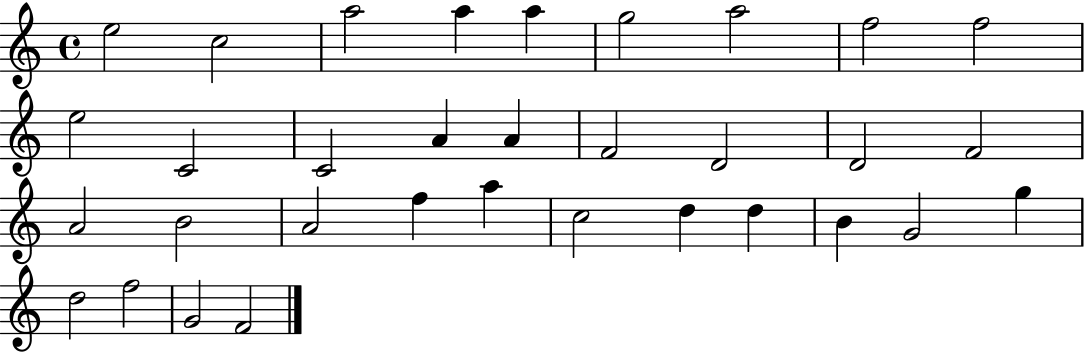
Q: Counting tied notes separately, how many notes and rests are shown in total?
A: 33